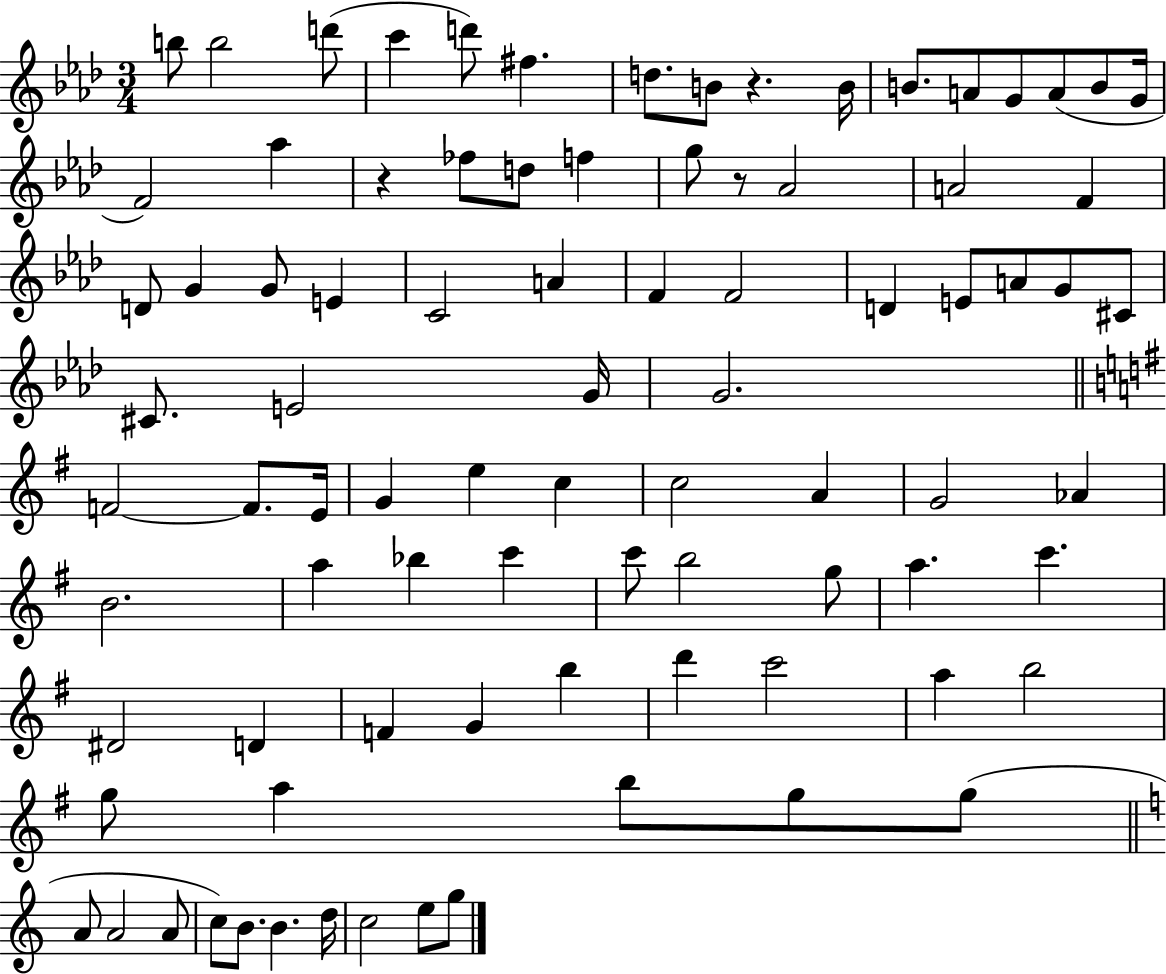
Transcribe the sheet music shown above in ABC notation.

X:1
T:
M:3/4
L:1/8
K:Ab
=b =b4 (=d' | c'2 =d') ^f3 | =d3/2 =B z3 =B/2 | =B3/2 =A G (=A =B G/2 |
F4) a2 | z2 _f =d =f2 | g z A4 | =A4 F2 |
=D G2 G =E2 | C4 =A2 | F2 F4 | =D2 =E =A G ^C |
^C3/2 =E4 G/2 | G6 ||
K:Em
=F4- =F3/2 E/2 | G2 e2 c2 | c4 A2 | G4 _A2 |
B6 | a2 _b2 c'2 | c' b4 g | a3 c'3 |
^D4 =D2 | =F2 G2 b2 | d'2 c'4 | a2 b4 |
g a2 b g (g ||
K:C
A A4 A | c) B3/2 B3 d/2 | c4 e g |]